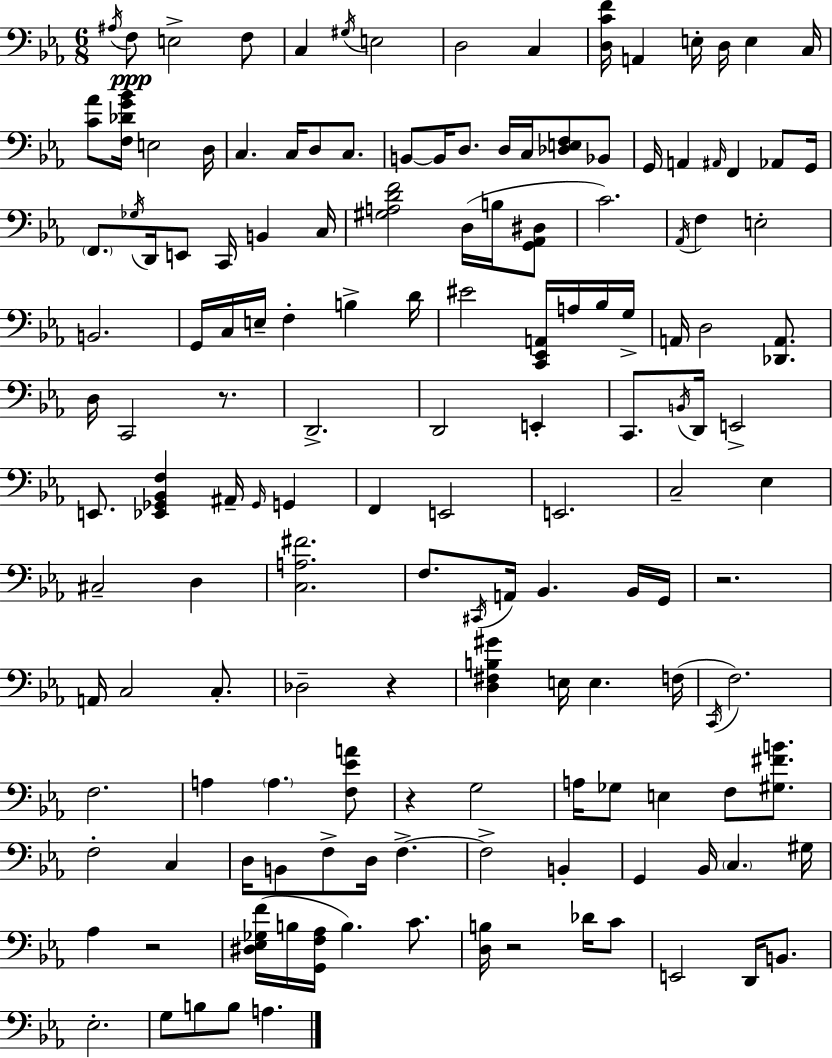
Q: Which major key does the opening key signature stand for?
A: Eb major